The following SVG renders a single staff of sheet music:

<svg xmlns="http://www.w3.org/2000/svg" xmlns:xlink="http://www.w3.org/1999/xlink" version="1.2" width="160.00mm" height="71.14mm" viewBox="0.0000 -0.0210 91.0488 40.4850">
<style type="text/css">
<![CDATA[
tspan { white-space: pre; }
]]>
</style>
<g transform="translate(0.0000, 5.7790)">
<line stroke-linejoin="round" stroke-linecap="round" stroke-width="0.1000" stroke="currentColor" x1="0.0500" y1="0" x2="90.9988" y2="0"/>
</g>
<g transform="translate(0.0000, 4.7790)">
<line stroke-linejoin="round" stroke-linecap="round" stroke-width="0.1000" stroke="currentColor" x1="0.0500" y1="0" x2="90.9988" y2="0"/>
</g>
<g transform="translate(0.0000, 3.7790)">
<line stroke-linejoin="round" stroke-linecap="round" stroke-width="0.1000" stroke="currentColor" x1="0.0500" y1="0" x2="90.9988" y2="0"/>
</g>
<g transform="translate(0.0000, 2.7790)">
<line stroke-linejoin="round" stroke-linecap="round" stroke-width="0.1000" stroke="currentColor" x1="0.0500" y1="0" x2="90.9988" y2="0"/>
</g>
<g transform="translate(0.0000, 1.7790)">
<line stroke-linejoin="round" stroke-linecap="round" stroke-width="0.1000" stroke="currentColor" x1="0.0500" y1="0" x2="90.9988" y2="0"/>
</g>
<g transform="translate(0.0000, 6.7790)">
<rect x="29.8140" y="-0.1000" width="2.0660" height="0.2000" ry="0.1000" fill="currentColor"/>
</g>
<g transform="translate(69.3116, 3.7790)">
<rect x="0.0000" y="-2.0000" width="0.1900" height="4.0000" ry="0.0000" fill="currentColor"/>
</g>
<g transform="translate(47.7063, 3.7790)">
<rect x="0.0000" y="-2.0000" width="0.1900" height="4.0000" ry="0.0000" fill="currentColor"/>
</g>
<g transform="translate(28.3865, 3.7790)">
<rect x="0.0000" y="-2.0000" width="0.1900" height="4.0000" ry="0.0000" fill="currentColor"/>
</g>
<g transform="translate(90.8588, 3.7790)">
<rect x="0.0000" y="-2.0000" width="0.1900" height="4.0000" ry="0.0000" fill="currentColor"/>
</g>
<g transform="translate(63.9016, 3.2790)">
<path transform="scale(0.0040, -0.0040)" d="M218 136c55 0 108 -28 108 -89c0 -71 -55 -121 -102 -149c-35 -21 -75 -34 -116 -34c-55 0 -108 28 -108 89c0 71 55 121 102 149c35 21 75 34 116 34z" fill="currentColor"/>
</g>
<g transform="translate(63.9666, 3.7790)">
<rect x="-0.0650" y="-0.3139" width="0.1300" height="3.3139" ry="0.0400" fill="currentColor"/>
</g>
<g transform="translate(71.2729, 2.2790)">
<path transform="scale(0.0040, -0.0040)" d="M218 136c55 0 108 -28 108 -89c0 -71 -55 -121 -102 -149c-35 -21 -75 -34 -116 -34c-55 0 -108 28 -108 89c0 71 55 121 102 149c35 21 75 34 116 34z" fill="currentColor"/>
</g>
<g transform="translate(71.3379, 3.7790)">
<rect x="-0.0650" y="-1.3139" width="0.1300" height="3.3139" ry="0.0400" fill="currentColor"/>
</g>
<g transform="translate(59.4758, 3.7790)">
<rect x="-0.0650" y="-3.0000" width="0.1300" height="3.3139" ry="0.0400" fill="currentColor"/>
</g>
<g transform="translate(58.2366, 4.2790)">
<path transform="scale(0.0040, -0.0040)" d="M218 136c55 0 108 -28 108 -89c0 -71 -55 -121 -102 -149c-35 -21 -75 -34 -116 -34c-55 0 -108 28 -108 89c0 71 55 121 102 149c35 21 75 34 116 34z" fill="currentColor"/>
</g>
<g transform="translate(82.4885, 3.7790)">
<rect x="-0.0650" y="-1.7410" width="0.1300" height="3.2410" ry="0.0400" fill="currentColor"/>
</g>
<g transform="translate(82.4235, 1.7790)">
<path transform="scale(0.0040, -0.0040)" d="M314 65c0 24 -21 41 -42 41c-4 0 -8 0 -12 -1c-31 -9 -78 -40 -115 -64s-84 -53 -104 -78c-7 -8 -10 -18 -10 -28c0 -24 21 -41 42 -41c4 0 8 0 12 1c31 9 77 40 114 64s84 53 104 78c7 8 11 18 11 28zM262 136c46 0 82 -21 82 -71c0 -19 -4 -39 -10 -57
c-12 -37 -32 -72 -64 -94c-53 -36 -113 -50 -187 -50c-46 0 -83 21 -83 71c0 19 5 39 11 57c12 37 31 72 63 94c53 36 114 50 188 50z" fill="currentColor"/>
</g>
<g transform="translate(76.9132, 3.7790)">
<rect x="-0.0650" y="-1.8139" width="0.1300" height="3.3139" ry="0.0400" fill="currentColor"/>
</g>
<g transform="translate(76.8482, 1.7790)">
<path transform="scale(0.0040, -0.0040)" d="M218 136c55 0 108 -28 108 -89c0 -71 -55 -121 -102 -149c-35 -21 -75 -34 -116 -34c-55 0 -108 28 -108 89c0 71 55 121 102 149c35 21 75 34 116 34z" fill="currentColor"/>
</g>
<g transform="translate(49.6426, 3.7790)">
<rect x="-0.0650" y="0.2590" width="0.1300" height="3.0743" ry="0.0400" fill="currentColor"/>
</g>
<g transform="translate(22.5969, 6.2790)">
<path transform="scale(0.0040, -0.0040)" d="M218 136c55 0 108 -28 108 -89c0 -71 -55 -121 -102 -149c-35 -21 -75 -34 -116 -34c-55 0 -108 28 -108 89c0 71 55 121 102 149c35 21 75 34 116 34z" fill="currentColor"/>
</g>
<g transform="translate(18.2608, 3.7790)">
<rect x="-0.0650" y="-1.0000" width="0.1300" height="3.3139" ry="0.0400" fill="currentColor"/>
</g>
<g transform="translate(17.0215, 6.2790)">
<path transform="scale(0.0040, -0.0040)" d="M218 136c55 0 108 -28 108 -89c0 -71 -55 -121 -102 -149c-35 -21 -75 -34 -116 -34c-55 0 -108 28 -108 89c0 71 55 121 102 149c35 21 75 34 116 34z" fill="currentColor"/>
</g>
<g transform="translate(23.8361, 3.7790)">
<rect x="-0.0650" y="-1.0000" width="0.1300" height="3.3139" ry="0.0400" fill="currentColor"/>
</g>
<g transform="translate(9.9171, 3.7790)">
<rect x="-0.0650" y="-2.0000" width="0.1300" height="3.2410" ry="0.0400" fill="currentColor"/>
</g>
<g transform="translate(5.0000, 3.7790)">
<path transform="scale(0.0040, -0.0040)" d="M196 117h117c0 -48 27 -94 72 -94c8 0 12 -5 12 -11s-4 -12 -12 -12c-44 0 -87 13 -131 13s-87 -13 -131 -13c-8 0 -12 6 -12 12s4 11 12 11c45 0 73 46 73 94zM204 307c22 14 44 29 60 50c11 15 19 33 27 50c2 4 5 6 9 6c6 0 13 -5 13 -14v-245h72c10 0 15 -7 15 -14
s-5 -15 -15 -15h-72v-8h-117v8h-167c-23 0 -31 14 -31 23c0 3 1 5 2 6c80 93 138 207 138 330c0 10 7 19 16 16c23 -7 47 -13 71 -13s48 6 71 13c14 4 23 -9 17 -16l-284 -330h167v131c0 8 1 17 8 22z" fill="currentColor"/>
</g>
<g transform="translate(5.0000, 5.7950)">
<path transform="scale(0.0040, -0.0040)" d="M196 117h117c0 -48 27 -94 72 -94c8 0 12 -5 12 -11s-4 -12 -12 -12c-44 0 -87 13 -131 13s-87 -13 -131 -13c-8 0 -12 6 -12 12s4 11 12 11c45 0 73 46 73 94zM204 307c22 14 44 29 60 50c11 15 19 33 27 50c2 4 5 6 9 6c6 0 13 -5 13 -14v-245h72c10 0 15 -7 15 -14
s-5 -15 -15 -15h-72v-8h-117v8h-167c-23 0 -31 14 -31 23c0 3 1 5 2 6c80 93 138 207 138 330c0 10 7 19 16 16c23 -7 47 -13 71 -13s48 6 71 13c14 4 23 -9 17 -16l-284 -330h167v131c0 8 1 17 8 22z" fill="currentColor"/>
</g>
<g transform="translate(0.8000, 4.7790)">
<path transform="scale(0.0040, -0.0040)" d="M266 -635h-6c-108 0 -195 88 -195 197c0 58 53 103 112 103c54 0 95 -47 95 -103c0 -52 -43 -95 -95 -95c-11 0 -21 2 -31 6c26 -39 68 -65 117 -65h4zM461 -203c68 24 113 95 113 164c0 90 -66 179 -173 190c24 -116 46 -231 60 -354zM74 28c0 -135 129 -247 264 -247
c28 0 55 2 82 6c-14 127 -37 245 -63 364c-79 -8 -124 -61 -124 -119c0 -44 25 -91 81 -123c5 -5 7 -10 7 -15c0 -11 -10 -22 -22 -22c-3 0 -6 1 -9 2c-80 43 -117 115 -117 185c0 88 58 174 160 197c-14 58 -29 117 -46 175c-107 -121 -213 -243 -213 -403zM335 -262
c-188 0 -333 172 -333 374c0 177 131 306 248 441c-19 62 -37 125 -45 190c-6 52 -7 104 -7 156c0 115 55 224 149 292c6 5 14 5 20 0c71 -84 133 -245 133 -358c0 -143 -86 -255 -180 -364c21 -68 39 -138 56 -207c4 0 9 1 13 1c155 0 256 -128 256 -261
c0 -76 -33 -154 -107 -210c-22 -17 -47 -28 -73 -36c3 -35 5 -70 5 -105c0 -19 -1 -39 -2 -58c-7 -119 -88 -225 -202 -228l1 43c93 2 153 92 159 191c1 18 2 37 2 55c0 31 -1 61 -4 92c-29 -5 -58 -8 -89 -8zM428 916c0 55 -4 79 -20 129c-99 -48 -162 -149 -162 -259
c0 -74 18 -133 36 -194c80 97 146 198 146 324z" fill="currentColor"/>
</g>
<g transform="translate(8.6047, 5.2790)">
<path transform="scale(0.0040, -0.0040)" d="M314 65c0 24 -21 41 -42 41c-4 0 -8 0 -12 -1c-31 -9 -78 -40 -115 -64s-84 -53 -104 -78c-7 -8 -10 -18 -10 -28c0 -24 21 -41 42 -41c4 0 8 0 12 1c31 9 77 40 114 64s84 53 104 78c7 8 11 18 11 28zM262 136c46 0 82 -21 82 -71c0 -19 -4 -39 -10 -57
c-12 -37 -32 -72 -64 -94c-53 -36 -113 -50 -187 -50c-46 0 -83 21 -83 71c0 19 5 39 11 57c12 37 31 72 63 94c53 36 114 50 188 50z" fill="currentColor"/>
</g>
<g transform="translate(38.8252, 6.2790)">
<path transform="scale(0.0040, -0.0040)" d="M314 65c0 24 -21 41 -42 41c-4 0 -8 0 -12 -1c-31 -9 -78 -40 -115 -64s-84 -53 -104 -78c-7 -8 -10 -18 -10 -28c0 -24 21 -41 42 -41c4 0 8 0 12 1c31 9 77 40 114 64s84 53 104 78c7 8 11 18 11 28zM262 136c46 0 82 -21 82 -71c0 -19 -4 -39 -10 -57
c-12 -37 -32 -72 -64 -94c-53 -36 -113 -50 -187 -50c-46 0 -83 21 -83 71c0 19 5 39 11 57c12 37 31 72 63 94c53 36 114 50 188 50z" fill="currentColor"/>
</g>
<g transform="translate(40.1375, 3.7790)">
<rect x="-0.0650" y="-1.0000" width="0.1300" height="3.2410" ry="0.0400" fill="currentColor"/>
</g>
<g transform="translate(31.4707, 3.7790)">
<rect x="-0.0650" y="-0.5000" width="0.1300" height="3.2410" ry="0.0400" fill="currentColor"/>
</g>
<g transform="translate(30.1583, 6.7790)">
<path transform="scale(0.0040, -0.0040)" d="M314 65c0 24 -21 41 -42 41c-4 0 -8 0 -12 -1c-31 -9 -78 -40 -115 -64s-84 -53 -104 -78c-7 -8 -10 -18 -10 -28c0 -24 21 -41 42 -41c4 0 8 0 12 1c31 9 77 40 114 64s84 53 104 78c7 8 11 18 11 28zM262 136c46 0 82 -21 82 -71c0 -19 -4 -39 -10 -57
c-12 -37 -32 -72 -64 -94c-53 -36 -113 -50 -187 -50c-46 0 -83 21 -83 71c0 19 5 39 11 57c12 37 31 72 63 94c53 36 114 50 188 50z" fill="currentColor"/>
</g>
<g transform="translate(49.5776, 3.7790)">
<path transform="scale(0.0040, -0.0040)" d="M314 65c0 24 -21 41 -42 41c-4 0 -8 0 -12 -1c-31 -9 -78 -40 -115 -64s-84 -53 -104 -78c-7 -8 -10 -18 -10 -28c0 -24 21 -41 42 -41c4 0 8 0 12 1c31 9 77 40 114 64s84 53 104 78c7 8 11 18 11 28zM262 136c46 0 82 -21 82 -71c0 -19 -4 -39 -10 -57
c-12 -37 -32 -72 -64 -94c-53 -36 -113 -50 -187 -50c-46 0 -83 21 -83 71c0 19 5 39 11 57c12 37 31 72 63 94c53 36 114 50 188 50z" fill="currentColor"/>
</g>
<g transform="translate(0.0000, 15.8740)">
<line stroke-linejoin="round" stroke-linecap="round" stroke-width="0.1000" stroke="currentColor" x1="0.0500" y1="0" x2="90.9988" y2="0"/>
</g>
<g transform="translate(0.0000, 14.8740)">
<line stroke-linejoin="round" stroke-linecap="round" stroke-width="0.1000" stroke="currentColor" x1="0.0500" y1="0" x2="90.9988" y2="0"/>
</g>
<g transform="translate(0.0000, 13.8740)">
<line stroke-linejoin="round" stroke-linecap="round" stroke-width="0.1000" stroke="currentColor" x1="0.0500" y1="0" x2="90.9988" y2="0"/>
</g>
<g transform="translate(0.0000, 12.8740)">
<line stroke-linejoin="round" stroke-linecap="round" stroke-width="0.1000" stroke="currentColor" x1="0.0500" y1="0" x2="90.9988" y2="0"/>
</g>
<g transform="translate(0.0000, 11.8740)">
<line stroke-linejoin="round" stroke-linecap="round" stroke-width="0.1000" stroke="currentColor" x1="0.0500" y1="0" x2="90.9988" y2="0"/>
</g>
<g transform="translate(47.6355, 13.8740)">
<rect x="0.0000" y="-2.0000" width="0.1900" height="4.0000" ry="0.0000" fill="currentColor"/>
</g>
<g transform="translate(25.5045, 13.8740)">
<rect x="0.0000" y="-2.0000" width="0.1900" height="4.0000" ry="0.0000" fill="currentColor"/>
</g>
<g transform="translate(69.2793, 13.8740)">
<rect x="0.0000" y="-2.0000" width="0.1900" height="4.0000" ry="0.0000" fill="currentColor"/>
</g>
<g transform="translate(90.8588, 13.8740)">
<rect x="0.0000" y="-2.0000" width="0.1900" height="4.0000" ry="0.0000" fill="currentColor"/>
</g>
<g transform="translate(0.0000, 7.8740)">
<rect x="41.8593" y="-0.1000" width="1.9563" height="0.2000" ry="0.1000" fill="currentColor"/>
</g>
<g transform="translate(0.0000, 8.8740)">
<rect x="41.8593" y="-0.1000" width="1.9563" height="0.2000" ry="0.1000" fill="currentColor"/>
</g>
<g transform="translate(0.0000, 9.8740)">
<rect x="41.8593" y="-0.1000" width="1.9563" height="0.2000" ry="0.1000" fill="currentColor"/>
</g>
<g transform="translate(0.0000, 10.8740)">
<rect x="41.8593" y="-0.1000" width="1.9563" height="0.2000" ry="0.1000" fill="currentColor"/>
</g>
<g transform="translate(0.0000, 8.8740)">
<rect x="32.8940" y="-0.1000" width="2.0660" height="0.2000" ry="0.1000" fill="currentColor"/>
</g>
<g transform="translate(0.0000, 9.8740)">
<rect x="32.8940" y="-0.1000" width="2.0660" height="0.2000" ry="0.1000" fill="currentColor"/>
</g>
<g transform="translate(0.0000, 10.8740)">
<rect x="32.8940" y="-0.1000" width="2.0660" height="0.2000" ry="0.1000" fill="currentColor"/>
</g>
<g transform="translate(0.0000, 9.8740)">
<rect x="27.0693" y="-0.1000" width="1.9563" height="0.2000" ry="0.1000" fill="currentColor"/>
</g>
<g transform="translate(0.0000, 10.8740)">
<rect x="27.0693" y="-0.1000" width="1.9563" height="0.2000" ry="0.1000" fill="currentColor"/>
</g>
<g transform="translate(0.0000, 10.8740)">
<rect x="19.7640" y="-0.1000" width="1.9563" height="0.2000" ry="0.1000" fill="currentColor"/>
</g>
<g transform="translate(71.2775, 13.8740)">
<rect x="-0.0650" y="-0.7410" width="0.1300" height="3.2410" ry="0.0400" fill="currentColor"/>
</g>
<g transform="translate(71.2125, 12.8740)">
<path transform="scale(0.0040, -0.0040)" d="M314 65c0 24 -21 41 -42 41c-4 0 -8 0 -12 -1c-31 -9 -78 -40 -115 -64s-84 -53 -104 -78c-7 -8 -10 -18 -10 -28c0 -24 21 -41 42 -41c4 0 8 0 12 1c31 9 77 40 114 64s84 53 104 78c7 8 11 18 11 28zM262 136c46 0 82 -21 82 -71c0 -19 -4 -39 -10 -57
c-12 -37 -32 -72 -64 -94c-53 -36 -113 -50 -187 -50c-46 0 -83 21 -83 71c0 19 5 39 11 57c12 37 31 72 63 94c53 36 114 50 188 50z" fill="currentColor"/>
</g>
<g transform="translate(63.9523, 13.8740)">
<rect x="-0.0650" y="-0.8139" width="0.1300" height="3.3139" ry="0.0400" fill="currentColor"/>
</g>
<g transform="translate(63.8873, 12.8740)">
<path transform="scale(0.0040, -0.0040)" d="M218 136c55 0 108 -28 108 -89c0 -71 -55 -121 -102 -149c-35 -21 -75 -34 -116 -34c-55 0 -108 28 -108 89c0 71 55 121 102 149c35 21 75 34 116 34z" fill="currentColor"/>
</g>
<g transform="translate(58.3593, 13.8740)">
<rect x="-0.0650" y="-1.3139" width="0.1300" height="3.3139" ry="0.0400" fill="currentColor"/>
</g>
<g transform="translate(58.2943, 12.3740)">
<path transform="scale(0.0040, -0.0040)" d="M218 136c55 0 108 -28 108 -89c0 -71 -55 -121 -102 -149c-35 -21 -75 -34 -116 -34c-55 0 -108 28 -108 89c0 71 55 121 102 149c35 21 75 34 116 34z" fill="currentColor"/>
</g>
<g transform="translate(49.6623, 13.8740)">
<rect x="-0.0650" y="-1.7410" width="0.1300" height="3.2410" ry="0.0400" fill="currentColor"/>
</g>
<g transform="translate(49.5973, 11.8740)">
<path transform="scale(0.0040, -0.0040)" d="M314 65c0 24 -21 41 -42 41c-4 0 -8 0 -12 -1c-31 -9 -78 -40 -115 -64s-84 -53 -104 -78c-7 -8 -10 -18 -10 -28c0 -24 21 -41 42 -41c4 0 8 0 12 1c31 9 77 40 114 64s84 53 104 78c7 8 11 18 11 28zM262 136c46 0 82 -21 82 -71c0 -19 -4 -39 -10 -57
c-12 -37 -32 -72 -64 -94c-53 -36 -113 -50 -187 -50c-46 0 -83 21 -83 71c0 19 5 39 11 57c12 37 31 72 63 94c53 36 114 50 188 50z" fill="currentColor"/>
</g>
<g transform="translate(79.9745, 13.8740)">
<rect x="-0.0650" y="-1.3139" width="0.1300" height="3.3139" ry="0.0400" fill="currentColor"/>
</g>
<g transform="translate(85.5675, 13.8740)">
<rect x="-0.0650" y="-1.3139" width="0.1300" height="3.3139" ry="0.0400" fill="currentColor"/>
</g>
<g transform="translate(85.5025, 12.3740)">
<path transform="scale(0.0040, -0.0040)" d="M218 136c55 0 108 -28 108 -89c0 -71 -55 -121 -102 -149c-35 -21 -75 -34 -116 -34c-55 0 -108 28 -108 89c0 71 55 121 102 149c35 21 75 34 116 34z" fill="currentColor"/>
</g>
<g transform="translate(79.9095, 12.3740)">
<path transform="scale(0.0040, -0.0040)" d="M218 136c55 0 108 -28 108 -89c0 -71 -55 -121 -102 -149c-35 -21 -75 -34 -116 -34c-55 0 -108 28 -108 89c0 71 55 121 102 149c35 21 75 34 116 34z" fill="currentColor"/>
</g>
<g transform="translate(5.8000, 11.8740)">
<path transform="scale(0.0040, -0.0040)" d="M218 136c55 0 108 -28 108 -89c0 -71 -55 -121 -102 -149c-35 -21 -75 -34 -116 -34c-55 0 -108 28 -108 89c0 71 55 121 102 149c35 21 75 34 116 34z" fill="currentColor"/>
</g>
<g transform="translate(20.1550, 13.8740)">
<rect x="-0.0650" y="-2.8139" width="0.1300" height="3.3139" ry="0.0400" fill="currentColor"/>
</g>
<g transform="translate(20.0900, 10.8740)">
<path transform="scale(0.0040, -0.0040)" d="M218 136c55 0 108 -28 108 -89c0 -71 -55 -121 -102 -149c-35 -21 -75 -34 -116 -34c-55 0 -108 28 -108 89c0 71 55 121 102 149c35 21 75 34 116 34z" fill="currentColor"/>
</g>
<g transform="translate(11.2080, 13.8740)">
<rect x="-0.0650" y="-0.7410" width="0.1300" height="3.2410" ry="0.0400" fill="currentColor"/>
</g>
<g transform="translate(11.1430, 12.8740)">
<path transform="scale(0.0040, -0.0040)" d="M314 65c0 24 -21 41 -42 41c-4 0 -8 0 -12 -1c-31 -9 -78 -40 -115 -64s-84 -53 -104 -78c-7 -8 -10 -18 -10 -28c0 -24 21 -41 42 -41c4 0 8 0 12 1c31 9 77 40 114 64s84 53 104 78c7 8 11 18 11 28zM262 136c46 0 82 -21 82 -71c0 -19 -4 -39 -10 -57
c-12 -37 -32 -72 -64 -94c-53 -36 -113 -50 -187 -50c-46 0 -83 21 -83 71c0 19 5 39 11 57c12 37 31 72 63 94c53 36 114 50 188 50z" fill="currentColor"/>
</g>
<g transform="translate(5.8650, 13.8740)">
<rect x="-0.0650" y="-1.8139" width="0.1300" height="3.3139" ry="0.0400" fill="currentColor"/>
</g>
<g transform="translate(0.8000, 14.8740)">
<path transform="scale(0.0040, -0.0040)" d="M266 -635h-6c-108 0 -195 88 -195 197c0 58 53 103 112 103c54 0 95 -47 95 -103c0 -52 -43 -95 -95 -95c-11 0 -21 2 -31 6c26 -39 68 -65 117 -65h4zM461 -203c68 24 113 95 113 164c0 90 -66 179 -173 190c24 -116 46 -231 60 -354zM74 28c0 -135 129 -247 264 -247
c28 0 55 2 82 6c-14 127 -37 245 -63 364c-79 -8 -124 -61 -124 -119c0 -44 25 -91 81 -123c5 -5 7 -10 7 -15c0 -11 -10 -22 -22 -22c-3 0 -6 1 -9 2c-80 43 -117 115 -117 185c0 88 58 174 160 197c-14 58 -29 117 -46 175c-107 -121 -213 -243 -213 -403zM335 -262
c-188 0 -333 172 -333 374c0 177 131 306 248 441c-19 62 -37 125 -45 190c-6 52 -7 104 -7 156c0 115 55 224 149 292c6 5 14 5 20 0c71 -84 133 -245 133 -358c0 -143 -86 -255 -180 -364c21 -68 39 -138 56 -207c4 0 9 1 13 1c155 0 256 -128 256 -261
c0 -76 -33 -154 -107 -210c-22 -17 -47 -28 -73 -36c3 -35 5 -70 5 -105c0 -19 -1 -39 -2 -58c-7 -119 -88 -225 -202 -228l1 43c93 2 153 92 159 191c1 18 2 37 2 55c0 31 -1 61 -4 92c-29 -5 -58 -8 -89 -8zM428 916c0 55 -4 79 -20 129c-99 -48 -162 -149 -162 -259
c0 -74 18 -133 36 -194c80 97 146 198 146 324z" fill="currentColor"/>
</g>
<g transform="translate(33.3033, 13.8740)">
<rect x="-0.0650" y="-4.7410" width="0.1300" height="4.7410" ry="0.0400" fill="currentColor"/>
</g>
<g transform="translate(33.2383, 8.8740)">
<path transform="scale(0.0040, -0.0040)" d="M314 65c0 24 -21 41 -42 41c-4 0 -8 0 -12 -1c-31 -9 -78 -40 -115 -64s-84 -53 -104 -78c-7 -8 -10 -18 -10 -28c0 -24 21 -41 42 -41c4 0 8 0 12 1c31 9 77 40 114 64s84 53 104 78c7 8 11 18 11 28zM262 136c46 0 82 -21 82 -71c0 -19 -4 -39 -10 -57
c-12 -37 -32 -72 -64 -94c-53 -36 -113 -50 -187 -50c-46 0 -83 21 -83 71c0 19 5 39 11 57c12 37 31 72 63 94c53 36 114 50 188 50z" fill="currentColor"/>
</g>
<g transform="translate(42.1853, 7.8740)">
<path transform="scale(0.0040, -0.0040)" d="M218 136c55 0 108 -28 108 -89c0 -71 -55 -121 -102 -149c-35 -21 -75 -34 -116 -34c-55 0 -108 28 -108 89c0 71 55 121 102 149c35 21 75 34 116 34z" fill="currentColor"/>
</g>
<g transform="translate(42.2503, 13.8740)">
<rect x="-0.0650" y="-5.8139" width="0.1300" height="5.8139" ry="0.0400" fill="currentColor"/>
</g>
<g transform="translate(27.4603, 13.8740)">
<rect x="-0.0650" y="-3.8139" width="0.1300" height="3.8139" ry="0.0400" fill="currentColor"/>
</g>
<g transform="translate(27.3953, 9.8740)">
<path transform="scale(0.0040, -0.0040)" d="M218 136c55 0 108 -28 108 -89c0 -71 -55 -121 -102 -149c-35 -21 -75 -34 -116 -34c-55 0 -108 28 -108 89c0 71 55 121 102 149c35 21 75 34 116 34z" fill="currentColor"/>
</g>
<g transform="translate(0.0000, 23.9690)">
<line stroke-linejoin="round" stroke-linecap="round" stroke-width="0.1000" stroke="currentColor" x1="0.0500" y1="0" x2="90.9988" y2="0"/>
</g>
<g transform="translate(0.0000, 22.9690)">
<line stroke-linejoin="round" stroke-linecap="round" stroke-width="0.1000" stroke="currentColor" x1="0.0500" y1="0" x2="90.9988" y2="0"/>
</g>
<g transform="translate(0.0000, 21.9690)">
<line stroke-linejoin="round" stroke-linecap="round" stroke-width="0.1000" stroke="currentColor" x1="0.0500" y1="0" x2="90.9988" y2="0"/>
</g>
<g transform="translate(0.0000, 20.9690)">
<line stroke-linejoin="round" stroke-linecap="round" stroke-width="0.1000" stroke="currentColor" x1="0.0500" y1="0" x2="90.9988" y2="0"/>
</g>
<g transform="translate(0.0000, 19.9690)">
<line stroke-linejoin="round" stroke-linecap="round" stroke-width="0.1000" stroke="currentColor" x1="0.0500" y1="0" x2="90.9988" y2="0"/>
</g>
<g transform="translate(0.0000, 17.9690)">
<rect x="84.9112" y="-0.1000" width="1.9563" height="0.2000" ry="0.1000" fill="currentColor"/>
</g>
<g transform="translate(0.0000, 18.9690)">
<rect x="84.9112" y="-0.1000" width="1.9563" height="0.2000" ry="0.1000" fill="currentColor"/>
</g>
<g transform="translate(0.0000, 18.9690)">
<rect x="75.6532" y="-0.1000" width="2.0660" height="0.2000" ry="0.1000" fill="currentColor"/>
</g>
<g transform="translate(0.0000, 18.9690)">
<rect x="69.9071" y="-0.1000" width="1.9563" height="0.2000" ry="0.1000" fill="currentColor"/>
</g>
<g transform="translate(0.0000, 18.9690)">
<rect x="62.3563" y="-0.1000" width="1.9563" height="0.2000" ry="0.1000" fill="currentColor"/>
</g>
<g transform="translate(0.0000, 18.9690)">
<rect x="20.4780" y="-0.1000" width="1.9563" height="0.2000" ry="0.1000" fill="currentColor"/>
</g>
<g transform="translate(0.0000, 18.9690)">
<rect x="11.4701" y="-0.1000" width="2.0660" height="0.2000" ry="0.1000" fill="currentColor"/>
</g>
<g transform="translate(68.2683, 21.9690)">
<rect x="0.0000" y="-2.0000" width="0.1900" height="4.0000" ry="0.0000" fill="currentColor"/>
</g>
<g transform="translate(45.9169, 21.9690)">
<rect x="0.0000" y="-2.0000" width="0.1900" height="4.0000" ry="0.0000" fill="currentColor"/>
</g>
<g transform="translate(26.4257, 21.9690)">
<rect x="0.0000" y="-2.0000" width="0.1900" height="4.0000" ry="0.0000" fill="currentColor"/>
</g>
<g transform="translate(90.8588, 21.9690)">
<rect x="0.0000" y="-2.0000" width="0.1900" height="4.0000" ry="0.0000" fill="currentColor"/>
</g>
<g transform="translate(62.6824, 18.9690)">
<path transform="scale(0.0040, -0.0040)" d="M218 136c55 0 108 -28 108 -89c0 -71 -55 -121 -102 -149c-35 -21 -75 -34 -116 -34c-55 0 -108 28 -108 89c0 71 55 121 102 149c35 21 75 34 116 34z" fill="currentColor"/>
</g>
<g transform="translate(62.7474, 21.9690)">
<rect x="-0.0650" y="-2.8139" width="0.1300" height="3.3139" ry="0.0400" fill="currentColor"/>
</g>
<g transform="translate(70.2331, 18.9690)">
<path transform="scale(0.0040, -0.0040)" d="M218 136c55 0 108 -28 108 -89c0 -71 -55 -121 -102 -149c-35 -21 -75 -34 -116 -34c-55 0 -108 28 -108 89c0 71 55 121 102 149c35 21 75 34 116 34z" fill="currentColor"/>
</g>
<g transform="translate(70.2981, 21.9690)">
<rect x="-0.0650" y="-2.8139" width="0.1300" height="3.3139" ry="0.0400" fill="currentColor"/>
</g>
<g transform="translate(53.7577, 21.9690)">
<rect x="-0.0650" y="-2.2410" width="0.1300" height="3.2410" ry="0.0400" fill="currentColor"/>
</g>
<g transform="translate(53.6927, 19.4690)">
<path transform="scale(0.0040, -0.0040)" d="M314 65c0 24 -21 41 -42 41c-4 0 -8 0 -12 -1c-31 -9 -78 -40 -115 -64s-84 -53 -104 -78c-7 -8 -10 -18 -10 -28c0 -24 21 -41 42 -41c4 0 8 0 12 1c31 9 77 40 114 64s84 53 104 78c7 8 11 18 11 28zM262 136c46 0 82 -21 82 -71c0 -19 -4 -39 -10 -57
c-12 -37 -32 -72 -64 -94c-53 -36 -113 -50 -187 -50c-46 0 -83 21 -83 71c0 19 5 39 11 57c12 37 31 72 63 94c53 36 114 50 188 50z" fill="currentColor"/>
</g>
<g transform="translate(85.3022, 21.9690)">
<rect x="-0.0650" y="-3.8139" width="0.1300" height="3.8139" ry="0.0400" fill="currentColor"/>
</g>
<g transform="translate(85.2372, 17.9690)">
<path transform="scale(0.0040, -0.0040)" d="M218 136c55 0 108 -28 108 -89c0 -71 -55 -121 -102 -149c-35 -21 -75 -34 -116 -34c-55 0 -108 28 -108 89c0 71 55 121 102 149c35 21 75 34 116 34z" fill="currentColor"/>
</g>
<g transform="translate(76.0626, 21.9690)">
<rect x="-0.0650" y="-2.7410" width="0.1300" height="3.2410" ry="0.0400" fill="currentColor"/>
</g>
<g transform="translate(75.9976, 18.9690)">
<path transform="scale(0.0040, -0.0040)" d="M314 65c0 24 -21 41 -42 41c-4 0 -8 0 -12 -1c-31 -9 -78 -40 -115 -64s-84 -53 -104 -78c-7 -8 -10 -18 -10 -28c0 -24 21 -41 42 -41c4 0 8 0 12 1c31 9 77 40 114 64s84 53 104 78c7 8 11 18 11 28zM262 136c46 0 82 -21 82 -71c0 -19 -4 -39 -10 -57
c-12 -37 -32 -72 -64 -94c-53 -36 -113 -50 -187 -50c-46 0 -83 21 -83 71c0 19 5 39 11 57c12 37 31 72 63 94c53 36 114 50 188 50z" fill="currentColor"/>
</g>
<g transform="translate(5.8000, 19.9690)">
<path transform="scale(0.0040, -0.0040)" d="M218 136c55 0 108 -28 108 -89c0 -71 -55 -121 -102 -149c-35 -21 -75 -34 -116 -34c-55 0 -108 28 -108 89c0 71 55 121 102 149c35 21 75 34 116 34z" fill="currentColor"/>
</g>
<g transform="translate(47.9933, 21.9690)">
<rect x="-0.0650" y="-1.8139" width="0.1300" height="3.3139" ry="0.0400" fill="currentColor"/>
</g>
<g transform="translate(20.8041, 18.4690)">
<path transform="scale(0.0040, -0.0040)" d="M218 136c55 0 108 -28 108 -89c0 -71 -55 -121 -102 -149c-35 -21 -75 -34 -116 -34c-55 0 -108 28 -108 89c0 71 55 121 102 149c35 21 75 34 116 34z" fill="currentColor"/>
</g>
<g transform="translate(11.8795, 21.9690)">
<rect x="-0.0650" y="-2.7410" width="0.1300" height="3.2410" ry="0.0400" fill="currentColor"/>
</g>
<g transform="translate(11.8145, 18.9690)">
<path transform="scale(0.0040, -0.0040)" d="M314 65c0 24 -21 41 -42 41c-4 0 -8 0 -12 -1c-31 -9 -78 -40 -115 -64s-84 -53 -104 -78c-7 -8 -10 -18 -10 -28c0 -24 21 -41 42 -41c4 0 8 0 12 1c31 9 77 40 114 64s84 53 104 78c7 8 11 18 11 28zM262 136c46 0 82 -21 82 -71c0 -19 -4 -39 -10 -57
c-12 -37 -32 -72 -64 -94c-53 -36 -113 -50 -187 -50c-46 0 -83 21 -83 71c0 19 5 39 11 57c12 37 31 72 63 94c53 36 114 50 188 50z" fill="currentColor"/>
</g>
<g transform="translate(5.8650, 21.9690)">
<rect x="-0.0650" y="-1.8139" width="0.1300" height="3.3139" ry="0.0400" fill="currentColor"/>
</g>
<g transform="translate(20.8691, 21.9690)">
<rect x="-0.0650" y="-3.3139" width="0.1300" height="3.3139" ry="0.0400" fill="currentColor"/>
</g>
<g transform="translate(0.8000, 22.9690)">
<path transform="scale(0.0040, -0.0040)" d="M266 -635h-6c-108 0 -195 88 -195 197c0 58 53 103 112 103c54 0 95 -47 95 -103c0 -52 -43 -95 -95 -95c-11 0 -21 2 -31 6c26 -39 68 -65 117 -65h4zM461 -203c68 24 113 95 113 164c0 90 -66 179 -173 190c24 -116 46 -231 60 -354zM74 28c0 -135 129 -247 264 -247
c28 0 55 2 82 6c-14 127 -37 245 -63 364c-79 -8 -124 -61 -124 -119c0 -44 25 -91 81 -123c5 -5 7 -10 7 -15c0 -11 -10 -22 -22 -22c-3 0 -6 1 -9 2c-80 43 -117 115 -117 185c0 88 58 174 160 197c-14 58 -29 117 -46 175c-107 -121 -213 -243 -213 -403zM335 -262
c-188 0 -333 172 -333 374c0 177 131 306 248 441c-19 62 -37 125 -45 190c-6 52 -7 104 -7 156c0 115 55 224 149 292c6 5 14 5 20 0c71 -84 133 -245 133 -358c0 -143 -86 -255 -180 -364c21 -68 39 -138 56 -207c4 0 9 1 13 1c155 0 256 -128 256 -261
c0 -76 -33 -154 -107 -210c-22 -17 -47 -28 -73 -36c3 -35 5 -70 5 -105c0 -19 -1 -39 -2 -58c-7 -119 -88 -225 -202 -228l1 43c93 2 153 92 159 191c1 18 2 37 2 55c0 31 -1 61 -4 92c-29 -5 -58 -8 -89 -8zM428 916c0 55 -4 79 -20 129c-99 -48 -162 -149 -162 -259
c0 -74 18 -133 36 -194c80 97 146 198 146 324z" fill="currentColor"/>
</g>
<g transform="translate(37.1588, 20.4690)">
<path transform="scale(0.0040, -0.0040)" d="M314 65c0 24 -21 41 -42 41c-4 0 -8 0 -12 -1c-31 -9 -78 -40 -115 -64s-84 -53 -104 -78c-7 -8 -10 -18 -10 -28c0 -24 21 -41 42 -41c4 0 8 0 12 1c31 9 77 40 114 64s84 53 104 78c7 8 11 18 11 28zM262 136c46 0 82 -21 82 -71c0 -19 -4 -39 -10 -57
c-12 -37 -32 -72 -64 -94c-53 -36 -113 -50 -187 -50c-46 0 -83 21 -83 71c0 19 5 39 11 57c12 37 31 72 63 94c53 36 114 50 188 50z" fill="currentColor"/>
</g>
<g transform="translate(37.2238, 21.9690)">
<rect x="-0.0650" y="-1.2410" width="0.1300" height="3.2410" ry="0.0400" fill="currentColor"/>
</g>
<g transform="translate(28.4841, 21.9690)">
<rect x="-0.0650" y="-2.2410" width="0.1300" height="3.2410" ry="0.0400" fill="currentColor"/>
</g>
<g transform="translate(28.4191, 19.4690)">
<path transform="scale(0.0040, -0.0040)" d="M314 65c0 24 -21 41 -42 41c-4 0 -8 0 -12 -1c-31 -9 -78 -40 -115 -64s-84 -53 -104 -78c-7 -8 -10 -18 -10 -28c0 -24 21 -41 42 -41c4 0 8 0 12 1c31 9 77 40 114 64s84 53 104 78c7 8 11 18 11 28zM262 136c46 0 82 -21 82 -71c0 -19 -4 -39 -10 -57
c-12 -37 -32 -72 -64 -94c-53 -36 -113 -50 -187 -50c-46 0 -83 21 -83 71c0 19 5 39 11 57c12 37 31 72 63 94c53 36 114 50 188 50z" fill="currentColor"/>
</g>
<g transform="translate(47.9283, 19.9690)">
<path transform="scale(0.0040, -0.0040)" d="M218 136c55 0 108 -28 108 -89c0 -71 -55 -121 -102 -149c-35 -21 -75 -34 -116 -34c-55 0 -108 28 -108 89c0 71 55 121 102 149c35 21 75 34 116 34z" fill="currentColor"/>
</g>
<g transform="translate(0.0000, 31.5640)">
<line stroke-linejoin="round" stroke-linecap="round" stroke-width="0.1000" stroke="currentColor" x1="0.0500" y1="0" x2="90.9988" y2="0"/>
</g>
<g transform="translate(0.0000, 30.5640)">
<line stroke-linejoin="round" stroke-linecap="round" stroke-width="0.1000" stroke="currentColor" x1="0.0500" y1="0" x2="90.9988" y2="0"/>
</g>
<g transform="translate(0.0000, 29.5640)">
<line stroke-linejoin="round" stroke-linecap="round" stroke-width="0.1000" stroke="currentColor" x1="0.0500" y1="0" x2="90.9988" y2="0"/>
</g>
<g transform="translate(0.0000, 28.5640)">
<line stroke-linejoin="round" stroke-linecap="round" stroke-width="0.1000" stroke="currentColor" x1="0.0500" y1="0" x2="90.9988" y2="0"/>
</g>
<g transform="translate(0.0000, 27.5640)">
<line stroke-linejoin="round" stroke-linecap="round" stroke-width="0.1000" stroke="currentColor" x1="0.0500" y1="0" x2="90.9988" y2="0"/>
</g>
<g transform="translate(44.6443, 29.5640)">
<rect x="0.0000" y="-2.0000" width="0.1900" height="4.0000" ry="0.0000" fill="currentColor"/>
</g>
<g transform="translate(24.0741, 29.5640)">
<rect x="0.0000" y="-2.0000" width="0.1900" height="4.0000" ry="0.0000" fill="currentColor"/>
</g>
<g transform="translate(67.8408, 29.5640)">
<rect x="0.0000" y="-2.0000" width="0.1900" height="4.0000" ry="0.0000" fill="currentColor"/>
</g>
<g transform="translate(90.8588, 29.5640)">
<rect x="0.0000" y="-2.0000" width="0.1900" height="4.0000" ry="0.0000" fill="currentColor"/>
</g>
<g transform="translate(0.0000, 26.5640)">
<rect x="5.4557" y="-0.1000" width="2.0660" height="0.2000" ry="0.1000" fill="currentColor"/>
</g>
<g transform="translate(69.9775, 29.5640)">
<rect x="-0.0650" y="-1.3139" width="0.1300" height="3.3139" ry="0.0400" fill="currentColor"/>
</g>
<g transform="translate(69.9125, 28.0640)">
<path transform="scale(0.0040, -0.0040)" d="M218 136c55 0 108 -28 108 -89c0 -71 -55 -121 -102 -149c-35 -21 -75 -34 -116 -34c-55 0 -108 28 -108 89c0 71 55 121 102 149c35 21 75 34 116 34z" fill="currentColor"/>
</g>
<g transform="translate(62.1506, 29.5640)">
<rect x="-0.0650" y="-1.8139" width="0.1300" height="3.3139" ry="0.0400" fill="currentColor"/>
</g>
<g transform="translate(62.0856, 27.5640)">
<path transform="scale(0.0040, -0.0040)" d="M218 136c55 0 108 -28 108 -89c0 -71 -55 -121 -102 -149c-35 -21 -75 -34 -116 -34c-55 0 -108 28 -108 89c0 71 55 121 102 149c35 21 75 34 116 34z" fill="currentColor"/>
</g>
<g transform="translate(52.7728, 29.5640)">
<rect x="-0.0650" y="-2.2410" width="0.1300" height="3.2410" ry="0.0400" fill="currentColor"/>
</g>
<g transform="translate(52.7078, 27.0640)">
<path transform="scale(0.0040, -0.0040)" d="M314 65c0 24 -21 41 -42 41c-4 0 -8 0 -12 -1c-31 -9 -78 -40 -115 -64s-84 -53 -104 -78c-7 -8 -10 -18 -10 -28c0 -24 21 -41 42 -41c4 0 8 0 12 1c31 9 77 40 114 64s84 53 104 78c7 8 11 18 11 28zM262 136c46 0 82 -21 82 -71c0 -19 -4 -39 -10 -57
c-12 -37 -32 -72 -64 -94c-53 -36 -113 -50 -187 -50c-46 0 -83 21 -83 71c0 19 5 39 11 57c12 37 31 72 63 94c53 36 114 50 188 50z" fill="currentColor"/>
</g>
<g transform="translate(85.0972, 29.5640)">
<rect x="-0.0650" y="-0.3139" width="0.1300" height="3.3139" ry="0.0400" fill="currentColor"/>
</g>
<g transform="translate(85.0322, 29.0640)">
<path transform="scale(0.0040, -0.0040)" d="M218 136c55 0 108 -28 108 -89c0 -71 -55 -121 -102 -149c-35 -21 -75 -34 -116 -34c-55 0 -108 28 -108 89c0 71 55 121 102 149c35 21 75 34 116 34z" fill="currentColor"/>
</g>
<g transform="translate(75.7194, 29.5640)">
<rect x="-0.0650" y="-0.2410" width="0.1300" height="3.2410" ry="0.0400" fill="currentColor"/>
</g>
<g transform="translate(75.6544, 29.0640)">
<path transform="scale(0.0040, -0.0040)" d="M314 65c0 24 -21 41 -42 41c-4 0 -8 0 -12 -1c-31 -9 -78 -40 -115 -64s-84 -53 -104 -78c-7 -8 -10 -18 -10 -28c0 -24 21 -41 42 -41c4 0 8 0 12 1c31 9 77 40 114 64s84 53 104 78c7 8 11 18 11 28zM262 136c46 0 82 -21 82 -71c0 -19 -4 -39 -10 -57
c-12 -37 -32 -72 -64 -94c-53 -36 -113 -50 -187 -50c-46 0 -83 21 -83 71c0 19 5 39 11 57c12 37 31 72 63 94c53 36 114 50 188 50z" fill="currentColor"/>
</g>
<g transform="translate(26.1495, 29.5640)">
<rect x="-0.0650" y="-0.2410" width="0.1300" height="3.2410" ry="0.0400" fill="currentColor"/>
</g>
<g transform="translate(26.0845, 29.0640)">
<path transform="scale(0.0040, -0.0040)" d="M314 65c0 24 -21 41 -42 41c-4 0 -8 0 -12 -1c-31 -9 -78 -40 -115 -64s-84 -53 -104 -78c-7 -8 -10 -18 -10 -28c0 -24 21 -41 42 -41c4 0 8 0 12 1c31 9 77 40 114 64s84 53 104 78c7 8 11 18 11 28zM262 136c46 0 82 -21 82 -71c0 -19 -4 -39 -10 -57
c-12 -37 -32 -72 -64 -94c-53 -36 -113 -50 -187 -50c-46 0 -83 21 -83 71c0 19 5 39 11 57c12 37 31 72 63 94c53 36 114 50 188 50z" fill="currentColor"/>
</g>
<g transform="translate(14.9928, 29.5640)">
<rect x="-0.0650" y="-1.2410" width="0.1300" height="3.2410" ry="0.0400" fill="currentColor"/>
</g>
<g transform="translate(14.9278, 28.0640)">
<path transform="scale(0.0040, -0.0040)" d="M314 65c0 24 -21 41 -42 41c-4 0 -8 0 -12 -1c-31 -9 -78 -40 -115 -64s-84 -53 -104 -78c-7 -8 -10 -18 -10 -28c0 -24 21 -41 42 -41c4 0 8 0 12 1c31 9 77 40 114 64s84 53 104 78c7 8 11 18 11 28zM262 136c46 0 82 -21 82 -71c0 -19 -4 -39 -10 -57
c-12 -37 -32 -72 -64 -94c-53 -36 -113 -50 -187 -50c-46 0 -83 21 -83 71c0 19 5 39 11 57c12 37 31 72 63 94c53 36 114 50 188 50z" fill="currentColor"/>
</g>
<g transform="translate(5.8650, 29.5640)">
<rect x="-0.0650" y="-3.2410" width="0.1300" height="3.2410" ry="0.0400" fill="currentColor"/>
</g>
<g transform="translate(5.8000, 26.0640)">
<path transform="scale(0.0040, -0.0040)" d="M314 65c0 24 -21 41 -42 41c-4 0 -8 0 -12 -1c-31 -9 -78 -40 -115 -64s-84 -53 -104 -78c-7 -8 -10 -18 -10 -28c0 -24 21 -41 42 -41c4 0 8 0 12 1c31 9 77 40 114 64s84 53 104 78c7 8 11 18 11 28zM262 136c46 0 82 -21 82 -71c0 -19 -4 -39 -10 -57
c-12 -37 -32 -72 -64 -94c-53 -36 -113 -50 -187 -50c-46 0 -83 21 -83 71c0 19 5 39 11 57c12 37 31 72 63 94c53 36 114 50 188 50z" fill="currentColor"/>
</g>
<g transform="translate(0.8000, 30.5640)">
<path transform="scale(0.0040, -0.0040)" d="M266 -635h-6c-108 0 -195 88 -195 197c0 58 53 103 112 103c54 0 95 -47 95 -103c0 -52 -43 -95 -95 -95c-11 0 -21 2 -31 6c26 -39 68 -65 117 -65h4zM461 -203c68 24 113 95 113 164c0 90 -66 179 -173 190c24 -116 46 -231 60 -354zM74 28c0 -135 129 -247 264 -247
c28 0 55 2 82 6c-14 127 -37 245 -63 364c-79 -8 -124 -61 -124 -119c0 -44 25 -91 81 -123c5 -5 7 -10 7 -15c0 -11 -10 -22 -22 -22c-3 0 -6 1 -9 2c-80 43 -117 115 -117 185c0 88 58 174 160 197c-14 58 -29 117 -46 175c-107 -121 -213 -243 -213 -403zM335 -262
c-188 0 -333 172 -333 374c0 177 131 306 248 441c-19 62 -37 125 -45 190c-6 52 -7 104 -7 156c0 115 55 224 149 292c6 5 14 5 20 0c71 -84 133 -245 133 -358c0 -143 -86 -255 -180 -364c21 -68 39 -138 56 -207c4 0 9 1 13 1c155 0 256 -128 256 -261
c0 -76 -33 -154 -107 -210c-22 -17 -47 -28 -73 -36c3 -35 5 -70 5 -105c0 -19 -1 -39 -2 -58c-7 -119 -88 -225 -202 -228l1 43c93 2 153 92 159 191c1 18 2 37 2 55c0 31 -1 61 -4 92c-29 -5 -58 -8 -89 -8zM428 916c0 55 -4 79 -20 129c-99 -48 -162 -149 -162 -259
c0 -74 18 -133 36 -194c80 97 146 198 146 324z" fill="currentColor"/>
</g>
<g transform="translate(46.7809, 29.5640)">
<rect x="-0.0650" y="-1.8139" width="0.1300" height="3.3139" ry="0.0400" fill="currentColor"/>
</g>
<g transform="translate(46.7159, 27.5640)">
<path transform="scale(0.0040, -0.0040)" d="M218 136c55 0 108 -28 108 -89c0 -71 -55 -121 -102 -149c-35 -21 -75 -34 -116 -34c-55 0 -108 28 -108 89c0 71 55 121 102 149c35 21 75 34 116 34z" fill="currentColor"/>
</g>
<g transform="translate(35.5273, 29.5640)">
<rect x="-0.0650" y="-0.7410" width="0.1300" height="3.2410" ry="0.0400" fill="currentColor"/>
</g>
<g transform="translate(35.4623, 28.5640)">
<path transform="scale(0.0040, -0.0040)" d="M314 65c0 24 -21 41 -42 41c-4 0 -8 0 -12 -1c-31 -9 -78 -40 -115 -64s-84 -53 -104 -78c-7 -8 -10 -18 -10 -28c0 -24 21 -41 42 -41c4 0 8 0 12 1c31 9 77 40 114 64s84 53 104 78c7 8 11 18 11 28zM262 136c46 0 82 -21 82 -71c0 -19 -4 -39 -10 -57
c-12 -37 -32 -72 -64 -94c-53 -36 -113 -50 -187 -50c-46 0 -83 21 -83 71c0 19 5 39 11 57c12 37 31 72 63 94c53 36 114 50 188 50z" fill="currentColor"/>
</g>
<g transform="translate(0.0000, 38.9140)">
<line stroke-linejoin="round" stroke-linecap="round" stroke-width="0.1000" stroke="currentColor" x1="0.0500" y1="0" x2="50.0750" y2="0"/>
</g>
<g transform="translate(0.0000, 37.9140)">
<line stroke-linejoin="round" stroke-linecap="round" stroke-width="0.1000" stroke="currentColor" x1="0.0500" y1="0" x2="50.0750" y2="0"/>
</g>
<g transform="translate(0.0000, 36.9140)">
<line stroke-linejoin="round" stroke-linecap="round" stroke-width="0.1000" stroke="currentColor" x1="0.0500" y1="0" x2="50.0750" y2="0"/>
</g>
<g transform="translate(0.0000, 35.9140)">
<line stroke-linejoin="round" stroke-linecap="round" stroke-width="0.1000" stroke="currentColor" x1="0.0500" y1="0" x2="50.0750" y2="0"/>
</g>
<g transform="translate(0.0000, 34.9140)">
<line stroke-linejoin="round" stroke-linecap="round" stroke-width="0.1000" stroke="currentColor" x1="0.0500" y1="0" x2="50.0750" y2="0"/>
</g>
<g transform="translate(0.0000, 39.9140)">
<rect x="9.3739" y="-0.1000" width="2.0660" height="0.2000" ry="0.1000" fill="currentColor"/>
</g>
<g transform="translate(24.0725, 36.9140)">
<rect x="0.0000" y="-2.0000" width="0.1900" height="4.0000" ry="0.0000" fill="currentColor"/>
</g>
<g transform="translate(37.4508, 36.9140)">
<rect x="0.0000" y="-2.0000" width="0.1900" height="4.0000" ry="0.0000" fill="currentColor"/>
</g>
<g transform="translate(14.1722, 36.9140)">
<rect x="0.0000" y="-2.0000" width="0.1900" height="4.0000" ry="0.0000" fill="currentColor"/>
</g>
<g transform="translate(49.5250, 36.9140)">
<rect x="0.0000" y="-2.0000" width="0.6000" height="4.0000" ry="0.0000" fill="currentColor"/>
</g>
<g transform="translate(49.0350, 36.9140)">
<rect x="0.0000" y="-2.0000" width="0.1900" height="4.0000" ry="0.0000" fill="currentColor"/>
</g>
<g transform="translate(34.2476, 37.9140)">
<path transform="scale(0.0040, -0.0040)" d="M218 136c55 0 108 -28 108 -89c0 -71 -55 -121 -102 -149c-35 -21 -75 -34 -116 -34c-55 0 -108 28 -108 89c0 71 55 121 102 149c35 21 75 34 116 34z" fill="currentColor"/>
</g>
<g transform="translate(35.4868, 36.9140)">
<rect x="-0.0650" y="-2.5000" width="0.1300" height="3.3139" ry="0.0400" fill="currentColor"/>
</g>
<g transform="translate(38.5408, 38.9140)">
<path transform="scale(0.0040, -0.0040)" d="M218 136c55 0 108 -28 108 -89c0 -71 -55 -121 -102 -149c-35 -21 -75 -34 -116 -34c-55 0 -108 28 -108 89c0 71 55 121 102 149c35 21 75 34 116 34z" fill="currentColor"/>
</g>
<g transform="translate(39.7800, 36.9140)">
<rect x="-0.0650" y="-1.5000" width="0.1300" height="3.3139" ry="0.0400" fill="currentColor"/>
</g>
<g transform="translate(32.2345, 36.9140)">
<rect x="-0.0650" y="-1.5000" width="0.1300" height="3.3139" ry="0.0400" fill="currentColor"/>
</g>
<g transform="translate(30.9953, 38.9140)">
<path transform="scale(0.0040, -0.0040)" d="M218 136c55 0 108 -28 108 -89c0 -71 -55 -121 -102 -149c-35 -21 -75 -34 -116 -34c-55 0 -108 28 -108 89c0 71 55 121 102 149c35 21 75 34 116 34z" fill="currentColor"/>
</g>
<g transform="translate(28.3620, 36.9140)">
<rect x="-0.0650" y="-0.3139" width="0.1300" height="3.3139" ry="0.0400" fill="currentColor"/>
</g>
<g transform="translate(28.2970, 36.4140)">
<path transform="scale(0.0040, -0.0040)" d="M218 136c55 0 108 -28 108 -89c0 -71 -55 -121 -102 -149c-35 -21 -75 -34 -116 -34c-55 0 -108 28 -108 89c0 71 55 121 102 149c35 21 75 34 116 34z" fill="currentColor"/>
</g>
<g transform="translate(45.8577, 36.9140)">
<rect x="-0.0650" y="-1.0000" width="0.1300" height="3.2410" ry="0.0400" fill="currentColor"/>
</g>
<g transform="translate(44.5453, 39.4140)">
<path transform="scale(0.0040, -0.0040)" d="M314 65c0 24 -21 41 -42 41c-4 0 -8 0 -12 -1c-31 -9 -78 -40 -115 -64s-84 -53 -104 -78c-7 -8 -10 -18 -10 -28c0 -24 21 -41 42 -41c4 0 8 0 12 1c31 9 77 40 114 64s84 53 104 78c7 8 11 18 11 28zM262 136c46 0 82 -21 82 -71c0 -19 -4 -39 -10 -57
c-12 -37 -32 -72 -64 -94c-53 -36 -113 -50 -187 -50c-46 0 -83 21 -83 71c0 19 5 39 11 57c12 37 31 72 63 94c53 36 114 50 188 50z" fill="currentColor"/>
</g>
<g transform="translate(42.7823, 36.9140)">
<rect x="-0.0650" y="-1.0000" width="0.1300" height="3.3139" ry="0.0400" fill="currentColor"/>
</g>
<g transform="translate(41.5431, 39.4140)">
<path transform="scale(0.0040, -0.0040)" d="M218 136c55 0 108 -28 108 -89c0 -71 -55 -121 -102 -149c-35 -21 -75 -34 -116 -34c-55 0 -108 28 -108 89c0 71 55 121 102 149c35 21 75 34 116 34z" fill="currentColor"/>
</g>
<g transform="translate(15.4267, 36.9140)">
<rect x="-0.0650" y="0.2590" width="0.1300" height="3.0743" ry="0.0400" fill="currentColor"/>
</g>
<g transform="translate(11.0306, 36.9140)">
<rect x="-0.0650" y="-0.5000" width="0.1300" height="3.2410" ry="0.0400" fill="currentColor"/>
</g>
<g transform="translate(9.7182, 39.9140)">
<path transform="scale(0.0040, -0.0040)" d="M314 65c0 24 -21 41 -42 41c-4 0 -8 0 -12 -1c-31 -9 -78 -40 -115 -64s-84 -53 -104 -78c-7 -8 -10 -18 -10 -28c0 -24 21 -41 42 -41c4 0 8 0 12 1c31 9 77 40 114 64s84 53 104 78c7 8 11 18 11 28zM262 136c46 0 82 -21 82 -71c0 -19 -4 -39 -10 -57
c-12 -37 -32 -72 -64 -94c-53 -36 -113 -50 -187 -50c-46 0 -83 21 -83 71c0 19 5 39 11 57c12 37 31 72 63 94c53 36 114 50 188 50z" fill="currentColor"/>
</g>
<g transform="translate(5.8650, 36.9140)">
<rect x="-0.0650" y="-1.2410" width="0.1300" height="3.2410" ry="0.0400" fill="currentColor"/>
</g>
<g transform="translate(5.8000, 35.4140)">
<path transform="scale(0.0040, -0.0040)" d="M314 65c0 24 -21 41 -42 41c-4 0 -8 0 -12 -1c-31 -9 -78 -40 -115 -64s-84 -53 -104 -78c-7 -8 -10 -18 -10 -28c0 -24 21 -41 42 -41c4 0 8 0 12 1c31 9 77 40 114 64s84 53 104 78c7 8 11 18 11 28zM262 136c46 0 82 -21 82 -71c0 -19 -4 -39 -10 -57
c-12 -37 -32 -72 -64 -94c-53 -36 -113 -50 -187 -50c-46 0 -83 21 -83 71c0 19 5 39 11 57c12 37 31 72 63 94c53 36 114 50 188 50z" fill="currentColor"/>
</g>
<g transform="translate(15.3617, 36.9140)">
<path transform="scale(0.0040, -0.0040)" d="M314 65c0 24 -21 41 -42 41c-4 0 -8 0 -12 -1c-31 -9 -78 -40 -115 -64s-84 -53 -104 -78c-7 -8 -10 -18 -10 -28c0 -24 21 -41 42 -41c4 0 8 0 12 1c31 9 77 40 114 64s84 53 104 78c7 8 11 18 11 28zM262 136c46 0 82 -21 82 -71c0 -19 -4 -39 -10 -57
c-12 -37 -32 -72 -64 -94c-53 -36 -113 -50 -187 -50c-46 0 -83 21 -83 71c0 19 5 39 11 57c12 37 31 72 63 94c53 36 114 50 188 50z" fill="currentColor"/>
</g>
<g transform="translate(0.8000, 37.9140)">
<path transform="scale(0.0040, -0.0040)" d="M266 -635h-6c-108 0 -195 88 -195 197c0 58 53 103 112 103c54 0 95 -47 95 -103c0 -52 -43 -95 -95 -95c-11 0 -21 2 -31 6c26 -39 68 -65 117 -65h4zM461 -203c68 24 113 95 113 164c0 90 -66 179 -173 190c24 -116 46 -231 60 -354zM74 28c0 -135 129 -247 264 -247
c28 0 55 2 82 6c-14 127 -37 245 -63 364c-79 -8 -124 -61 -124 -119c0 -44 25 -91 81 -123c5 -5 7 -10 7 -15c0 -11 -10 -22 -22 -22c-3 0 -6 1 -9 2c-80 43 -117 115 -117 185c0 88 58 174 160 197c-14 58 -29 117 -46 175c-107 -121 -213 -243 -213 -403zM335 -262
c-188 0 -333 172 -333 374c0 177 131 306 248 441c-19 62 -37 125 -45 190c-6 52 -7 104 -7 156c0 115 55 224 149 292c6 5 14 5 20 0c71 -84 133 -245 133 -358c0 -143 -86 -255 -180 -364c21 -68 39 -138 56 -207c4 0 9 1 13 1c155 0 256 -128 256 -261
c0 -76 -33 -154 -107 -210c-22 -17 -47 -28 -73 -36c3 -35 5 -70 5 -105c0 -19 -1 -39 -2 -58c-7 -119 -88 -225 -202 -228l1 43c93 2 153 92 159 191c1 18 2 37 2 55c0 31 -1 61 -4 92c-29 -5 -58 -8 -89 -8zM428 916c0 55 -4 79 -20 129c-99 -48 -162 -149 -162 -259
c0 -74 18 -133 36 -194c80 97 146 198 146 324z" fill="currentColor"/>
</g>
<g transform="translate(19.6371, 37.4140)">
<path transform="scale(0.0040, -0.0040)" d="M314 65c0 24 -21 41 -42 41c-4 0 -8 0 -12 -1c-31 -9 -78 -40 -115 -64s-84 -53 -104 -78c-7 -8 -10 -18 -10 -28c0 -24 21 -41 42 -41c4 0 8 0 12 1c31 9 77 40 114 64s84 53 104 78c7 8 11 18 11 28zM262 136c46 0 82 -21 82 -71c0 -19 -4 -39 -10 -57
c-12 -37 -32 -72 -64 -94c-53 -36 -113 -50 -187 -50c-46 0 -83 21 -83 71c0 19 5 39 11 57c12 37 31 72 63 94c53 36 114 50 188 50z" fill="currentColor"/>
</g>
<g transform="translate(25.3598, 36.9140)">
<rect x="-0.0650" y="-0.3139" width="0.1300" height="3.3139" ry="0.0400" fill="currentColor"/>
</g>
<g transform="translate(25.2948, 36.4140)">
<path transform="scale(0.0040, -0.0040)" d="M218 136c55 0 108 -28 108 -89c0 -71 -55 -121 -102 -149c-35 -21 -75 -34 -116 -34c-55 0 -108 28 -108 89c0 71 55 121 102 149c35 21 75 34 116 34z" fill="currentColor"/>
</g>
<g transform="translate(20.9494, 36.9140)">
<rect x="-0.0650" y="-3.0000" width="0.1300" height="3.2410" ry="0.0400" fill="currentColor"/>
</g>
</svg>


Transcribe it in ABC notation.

X:1
T:
M:4/4
L:1/8
K:C
F4 D2 D2 | C4 D4 | B4 A2 c2 | e2 f2 f4 |
f2 d4 a2 | c'2 e'4 g'2 | f4 e2 d2 | d4 e2 e2 |
f2 a4 b2 | g4 e4 | f2 g4 a2 | a2 a4 c'2 |
b4 e4 | c4 d4 | f2 g4 f2 | e2 c4 c2 |
e4 C4 | B4 A4 | c2 c2 E2 G2 | E2 D2 D4 |]